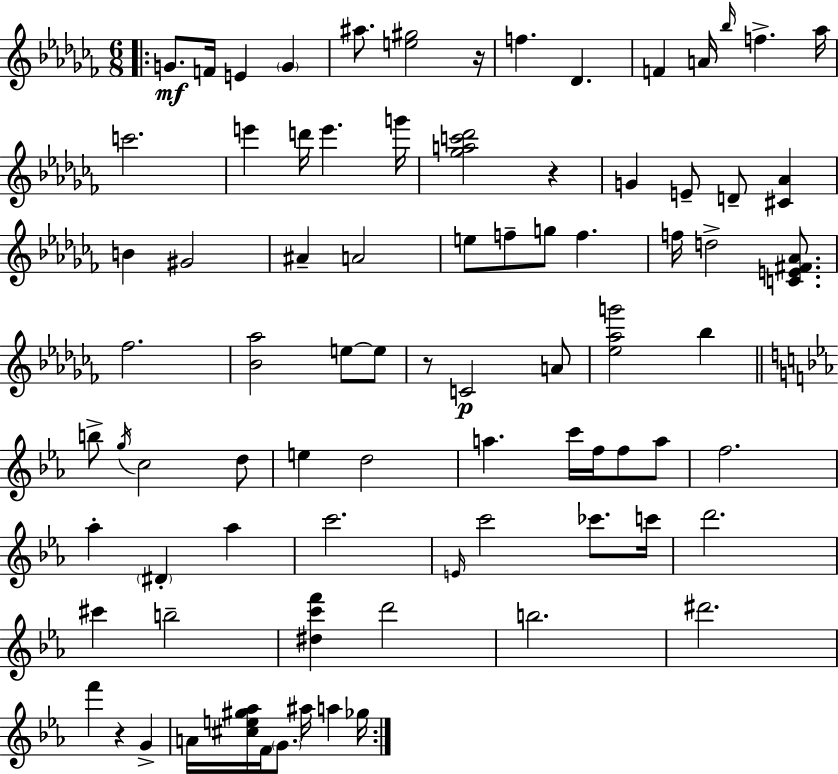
{
  \clef treble
  \numericTimeSignature
  \time 6/8
  \key aes \minor
  \repeat volta 2 { \bar ".|:" g'8.\mf f'16 e'4 \parenthesize g'4 | ais''8. <e'' gis''>2 r16 | f''4. des'4. | f'4 a'16 \grace { bes''16 } f''4.-> aes''16 | \break c'''2. | e'''4 d'''16 e'''4. g'''16 | <ges'' a'' c''' des'''>2 r4 | g'4 e'8-- d'8-- <cis' aes'>4 | \break b'4 gis'2 | ais'4-- a'2 | e''8 f''8-- g''8 f''4. | f''16 d''2-> <c' e' fis' aes'>8. | \break fes''2. | <bes' aes''>2 e''8~ e''8 | r8 c'2\p a'8 | <ees'' aes'' g'''>2 bes''4 | \break \bar "||" \break \key c \minor b''8-> \acciaccatura { g''16 } c''2 d''8 | e''4 d''2 | a''4. c'''16 f''16 f''8 a''8 | f''2. | \break aes''4-. \parenthesize dis'4-. aes''4 | c'''2. | \grace { e'16 } c'''2 ces'''8. c'''16 | d'''2. | \break cis'''4 b''2-- | <dis'' c''' f'''>4 d'''2 | b''2. | dis'''2. | \break f'''4 r4 g'4-> | a'16 <cis'' e'' gis'' aes''>16 f'16 \parenthesize g'8. ais''16 a''4 ges''16 | }
}